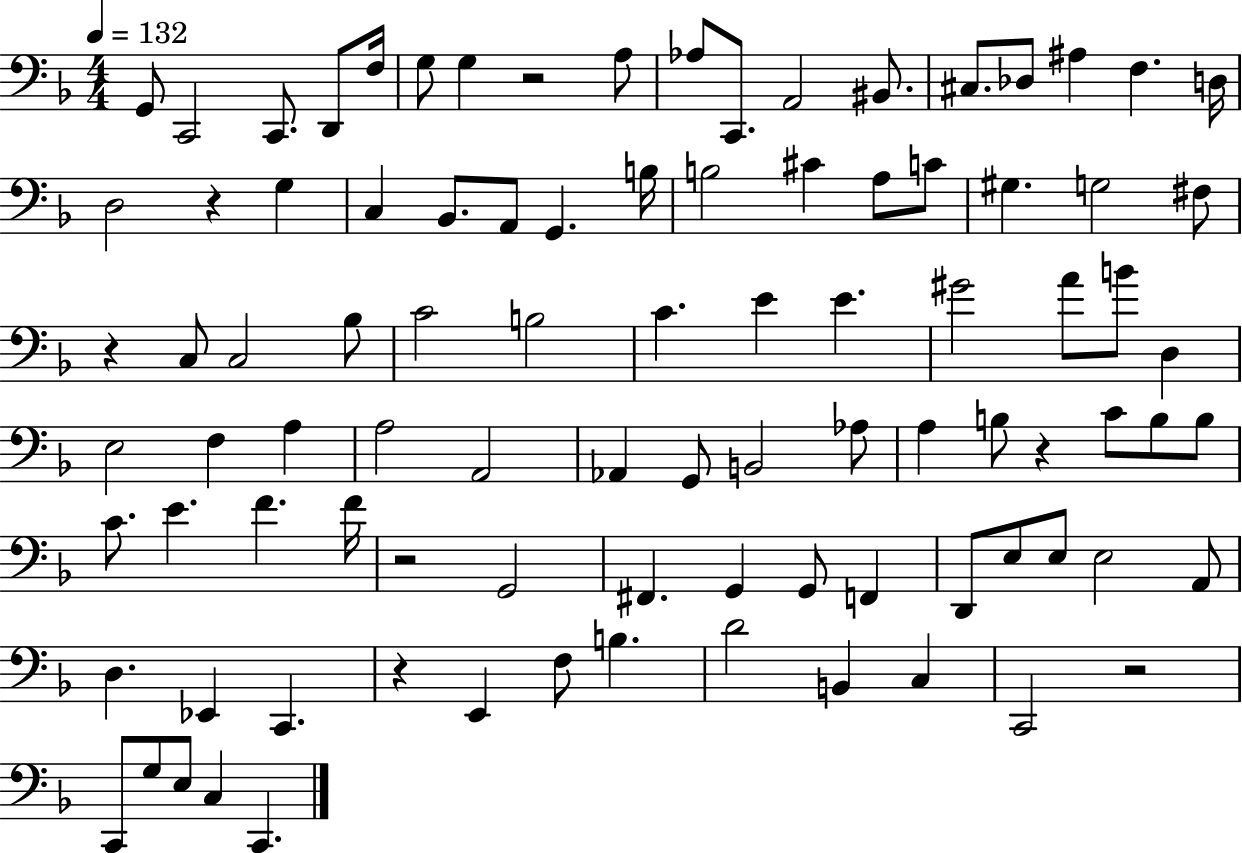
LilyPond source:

{
  \clef bass
  \numericTimeSignature
  \time 4/4
  \key f \major
  \tempo 4 = 132
  g,8 c,2 c,8. d,8 f16 | g8 g4 r2 a8 | aes8 c,8. a,2 bis,8. | cis8. des8 ais4 f4. d16 | \break d2 r4 g4 | c4 bes,8. a,8 g,4. b16 | b2 cis'4 a8 c'8 | gis4. g2 fis8 | \break r4 c8 c2 bes8 | c'2 b2 | c'4. e'4 e'4. | gis'2 a'8 b'8 d4 | \break e2 f4 a4 | a2 a,2 | aes,4 g,8 b,2 aes8 | a4 b8 r4 c'8 b8 b8 | \break c'8. e'4. f'4. f'16 | r2 g,2 | fis,4. g,4 g,8 f,4 | d,8 e8 e8 e2 a,8 | \break d4. ees,4 c,4. | r4 e,4 f8 b4. | d'2 b,4 c4 | c,2 r2 | \break c,8 g8 e8 c4 c,4. | \bar "|."
}